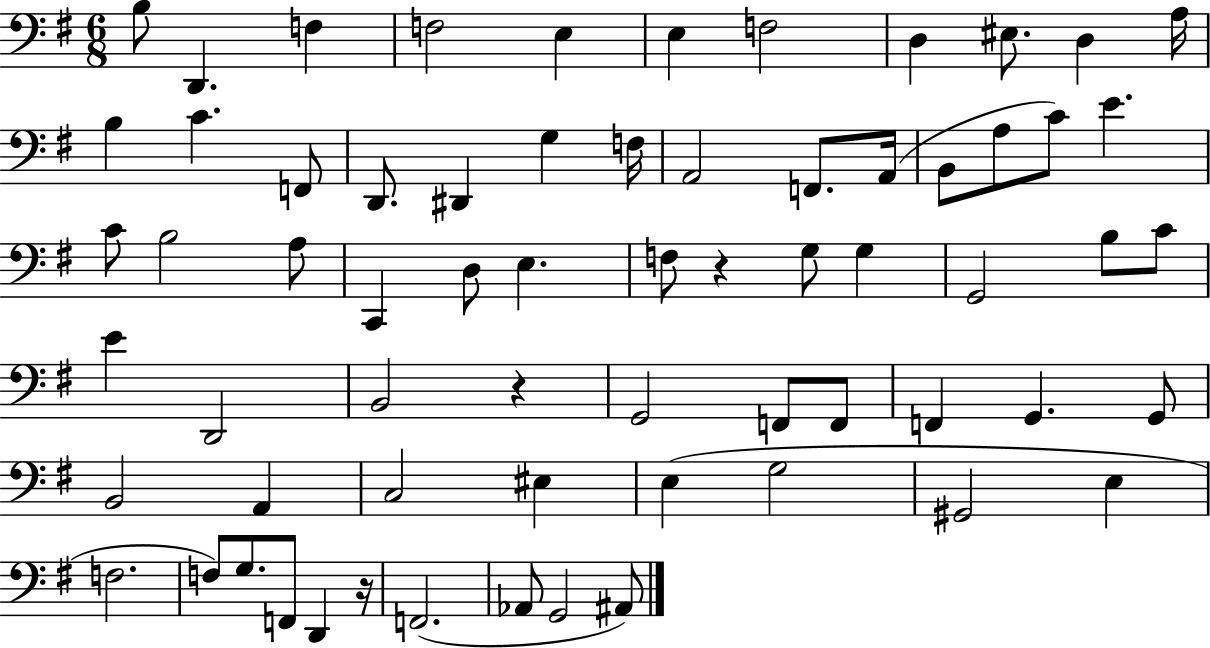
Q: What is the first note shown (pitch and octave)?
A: B3